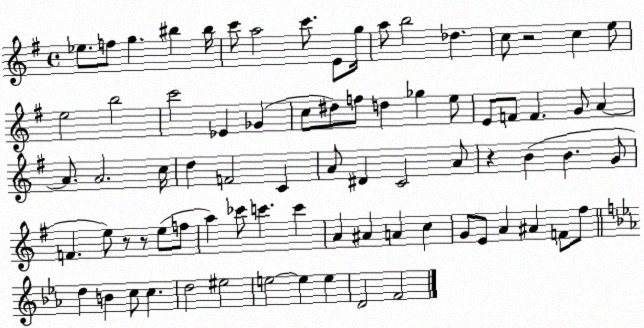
X:1
T:
M:C
L:1/8
K:G
_e3/2 =f g3 ^b2 ^b/2 | c' a4 c'3/2 E g/2 | a b4 _d3 | c z4 c2 e |
e4 b4 | c'4 _E2 (_G2 | c ^d) =f =d2 _g2 e | E =F =F3 G A2- |
A3/2 A6 c/2 | d2 =F4 C2 | A ^D2 C4 A | z2 (B2 B3 G |
=F3 e) z z (e =f | a2) _c' =c'3 =c'2 | A2 ^A2 =A2 c2 | G E A2 ^A2 =F ^f ||
K:Cm
d2 =B2 c c3 | d4 ^e4 | =e4- =e2 =e2 | D4 F4 |]